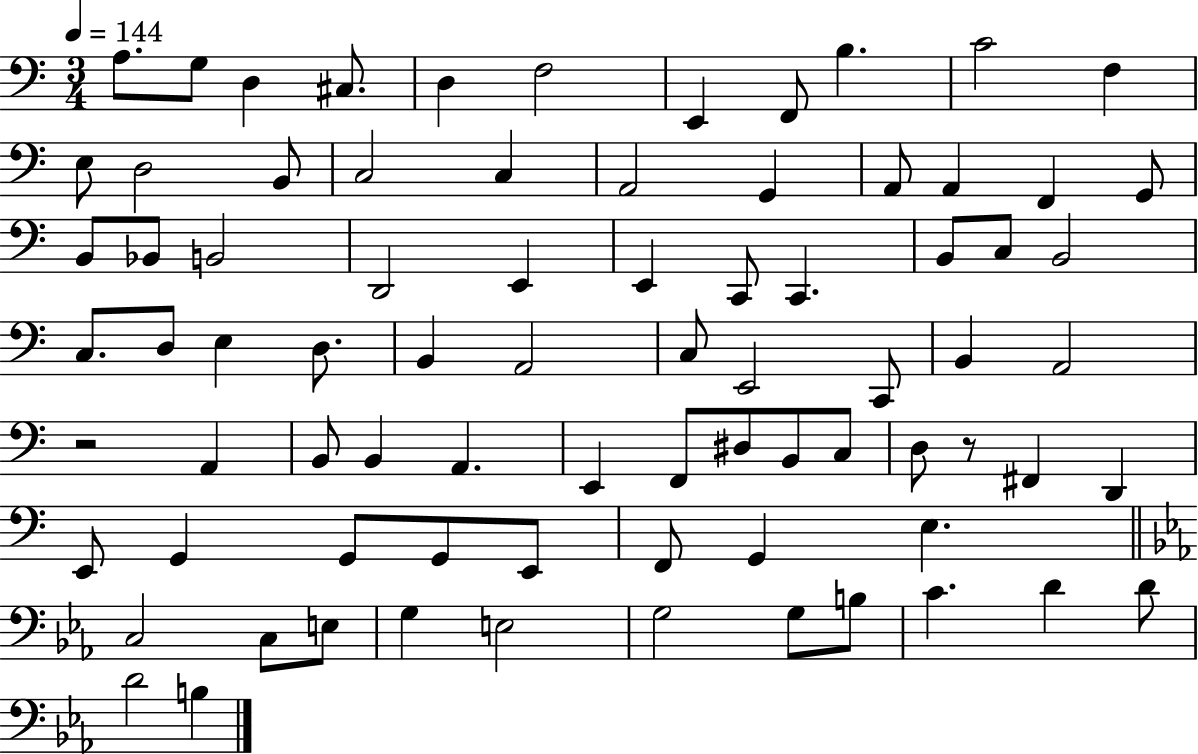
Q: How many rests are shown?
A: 2